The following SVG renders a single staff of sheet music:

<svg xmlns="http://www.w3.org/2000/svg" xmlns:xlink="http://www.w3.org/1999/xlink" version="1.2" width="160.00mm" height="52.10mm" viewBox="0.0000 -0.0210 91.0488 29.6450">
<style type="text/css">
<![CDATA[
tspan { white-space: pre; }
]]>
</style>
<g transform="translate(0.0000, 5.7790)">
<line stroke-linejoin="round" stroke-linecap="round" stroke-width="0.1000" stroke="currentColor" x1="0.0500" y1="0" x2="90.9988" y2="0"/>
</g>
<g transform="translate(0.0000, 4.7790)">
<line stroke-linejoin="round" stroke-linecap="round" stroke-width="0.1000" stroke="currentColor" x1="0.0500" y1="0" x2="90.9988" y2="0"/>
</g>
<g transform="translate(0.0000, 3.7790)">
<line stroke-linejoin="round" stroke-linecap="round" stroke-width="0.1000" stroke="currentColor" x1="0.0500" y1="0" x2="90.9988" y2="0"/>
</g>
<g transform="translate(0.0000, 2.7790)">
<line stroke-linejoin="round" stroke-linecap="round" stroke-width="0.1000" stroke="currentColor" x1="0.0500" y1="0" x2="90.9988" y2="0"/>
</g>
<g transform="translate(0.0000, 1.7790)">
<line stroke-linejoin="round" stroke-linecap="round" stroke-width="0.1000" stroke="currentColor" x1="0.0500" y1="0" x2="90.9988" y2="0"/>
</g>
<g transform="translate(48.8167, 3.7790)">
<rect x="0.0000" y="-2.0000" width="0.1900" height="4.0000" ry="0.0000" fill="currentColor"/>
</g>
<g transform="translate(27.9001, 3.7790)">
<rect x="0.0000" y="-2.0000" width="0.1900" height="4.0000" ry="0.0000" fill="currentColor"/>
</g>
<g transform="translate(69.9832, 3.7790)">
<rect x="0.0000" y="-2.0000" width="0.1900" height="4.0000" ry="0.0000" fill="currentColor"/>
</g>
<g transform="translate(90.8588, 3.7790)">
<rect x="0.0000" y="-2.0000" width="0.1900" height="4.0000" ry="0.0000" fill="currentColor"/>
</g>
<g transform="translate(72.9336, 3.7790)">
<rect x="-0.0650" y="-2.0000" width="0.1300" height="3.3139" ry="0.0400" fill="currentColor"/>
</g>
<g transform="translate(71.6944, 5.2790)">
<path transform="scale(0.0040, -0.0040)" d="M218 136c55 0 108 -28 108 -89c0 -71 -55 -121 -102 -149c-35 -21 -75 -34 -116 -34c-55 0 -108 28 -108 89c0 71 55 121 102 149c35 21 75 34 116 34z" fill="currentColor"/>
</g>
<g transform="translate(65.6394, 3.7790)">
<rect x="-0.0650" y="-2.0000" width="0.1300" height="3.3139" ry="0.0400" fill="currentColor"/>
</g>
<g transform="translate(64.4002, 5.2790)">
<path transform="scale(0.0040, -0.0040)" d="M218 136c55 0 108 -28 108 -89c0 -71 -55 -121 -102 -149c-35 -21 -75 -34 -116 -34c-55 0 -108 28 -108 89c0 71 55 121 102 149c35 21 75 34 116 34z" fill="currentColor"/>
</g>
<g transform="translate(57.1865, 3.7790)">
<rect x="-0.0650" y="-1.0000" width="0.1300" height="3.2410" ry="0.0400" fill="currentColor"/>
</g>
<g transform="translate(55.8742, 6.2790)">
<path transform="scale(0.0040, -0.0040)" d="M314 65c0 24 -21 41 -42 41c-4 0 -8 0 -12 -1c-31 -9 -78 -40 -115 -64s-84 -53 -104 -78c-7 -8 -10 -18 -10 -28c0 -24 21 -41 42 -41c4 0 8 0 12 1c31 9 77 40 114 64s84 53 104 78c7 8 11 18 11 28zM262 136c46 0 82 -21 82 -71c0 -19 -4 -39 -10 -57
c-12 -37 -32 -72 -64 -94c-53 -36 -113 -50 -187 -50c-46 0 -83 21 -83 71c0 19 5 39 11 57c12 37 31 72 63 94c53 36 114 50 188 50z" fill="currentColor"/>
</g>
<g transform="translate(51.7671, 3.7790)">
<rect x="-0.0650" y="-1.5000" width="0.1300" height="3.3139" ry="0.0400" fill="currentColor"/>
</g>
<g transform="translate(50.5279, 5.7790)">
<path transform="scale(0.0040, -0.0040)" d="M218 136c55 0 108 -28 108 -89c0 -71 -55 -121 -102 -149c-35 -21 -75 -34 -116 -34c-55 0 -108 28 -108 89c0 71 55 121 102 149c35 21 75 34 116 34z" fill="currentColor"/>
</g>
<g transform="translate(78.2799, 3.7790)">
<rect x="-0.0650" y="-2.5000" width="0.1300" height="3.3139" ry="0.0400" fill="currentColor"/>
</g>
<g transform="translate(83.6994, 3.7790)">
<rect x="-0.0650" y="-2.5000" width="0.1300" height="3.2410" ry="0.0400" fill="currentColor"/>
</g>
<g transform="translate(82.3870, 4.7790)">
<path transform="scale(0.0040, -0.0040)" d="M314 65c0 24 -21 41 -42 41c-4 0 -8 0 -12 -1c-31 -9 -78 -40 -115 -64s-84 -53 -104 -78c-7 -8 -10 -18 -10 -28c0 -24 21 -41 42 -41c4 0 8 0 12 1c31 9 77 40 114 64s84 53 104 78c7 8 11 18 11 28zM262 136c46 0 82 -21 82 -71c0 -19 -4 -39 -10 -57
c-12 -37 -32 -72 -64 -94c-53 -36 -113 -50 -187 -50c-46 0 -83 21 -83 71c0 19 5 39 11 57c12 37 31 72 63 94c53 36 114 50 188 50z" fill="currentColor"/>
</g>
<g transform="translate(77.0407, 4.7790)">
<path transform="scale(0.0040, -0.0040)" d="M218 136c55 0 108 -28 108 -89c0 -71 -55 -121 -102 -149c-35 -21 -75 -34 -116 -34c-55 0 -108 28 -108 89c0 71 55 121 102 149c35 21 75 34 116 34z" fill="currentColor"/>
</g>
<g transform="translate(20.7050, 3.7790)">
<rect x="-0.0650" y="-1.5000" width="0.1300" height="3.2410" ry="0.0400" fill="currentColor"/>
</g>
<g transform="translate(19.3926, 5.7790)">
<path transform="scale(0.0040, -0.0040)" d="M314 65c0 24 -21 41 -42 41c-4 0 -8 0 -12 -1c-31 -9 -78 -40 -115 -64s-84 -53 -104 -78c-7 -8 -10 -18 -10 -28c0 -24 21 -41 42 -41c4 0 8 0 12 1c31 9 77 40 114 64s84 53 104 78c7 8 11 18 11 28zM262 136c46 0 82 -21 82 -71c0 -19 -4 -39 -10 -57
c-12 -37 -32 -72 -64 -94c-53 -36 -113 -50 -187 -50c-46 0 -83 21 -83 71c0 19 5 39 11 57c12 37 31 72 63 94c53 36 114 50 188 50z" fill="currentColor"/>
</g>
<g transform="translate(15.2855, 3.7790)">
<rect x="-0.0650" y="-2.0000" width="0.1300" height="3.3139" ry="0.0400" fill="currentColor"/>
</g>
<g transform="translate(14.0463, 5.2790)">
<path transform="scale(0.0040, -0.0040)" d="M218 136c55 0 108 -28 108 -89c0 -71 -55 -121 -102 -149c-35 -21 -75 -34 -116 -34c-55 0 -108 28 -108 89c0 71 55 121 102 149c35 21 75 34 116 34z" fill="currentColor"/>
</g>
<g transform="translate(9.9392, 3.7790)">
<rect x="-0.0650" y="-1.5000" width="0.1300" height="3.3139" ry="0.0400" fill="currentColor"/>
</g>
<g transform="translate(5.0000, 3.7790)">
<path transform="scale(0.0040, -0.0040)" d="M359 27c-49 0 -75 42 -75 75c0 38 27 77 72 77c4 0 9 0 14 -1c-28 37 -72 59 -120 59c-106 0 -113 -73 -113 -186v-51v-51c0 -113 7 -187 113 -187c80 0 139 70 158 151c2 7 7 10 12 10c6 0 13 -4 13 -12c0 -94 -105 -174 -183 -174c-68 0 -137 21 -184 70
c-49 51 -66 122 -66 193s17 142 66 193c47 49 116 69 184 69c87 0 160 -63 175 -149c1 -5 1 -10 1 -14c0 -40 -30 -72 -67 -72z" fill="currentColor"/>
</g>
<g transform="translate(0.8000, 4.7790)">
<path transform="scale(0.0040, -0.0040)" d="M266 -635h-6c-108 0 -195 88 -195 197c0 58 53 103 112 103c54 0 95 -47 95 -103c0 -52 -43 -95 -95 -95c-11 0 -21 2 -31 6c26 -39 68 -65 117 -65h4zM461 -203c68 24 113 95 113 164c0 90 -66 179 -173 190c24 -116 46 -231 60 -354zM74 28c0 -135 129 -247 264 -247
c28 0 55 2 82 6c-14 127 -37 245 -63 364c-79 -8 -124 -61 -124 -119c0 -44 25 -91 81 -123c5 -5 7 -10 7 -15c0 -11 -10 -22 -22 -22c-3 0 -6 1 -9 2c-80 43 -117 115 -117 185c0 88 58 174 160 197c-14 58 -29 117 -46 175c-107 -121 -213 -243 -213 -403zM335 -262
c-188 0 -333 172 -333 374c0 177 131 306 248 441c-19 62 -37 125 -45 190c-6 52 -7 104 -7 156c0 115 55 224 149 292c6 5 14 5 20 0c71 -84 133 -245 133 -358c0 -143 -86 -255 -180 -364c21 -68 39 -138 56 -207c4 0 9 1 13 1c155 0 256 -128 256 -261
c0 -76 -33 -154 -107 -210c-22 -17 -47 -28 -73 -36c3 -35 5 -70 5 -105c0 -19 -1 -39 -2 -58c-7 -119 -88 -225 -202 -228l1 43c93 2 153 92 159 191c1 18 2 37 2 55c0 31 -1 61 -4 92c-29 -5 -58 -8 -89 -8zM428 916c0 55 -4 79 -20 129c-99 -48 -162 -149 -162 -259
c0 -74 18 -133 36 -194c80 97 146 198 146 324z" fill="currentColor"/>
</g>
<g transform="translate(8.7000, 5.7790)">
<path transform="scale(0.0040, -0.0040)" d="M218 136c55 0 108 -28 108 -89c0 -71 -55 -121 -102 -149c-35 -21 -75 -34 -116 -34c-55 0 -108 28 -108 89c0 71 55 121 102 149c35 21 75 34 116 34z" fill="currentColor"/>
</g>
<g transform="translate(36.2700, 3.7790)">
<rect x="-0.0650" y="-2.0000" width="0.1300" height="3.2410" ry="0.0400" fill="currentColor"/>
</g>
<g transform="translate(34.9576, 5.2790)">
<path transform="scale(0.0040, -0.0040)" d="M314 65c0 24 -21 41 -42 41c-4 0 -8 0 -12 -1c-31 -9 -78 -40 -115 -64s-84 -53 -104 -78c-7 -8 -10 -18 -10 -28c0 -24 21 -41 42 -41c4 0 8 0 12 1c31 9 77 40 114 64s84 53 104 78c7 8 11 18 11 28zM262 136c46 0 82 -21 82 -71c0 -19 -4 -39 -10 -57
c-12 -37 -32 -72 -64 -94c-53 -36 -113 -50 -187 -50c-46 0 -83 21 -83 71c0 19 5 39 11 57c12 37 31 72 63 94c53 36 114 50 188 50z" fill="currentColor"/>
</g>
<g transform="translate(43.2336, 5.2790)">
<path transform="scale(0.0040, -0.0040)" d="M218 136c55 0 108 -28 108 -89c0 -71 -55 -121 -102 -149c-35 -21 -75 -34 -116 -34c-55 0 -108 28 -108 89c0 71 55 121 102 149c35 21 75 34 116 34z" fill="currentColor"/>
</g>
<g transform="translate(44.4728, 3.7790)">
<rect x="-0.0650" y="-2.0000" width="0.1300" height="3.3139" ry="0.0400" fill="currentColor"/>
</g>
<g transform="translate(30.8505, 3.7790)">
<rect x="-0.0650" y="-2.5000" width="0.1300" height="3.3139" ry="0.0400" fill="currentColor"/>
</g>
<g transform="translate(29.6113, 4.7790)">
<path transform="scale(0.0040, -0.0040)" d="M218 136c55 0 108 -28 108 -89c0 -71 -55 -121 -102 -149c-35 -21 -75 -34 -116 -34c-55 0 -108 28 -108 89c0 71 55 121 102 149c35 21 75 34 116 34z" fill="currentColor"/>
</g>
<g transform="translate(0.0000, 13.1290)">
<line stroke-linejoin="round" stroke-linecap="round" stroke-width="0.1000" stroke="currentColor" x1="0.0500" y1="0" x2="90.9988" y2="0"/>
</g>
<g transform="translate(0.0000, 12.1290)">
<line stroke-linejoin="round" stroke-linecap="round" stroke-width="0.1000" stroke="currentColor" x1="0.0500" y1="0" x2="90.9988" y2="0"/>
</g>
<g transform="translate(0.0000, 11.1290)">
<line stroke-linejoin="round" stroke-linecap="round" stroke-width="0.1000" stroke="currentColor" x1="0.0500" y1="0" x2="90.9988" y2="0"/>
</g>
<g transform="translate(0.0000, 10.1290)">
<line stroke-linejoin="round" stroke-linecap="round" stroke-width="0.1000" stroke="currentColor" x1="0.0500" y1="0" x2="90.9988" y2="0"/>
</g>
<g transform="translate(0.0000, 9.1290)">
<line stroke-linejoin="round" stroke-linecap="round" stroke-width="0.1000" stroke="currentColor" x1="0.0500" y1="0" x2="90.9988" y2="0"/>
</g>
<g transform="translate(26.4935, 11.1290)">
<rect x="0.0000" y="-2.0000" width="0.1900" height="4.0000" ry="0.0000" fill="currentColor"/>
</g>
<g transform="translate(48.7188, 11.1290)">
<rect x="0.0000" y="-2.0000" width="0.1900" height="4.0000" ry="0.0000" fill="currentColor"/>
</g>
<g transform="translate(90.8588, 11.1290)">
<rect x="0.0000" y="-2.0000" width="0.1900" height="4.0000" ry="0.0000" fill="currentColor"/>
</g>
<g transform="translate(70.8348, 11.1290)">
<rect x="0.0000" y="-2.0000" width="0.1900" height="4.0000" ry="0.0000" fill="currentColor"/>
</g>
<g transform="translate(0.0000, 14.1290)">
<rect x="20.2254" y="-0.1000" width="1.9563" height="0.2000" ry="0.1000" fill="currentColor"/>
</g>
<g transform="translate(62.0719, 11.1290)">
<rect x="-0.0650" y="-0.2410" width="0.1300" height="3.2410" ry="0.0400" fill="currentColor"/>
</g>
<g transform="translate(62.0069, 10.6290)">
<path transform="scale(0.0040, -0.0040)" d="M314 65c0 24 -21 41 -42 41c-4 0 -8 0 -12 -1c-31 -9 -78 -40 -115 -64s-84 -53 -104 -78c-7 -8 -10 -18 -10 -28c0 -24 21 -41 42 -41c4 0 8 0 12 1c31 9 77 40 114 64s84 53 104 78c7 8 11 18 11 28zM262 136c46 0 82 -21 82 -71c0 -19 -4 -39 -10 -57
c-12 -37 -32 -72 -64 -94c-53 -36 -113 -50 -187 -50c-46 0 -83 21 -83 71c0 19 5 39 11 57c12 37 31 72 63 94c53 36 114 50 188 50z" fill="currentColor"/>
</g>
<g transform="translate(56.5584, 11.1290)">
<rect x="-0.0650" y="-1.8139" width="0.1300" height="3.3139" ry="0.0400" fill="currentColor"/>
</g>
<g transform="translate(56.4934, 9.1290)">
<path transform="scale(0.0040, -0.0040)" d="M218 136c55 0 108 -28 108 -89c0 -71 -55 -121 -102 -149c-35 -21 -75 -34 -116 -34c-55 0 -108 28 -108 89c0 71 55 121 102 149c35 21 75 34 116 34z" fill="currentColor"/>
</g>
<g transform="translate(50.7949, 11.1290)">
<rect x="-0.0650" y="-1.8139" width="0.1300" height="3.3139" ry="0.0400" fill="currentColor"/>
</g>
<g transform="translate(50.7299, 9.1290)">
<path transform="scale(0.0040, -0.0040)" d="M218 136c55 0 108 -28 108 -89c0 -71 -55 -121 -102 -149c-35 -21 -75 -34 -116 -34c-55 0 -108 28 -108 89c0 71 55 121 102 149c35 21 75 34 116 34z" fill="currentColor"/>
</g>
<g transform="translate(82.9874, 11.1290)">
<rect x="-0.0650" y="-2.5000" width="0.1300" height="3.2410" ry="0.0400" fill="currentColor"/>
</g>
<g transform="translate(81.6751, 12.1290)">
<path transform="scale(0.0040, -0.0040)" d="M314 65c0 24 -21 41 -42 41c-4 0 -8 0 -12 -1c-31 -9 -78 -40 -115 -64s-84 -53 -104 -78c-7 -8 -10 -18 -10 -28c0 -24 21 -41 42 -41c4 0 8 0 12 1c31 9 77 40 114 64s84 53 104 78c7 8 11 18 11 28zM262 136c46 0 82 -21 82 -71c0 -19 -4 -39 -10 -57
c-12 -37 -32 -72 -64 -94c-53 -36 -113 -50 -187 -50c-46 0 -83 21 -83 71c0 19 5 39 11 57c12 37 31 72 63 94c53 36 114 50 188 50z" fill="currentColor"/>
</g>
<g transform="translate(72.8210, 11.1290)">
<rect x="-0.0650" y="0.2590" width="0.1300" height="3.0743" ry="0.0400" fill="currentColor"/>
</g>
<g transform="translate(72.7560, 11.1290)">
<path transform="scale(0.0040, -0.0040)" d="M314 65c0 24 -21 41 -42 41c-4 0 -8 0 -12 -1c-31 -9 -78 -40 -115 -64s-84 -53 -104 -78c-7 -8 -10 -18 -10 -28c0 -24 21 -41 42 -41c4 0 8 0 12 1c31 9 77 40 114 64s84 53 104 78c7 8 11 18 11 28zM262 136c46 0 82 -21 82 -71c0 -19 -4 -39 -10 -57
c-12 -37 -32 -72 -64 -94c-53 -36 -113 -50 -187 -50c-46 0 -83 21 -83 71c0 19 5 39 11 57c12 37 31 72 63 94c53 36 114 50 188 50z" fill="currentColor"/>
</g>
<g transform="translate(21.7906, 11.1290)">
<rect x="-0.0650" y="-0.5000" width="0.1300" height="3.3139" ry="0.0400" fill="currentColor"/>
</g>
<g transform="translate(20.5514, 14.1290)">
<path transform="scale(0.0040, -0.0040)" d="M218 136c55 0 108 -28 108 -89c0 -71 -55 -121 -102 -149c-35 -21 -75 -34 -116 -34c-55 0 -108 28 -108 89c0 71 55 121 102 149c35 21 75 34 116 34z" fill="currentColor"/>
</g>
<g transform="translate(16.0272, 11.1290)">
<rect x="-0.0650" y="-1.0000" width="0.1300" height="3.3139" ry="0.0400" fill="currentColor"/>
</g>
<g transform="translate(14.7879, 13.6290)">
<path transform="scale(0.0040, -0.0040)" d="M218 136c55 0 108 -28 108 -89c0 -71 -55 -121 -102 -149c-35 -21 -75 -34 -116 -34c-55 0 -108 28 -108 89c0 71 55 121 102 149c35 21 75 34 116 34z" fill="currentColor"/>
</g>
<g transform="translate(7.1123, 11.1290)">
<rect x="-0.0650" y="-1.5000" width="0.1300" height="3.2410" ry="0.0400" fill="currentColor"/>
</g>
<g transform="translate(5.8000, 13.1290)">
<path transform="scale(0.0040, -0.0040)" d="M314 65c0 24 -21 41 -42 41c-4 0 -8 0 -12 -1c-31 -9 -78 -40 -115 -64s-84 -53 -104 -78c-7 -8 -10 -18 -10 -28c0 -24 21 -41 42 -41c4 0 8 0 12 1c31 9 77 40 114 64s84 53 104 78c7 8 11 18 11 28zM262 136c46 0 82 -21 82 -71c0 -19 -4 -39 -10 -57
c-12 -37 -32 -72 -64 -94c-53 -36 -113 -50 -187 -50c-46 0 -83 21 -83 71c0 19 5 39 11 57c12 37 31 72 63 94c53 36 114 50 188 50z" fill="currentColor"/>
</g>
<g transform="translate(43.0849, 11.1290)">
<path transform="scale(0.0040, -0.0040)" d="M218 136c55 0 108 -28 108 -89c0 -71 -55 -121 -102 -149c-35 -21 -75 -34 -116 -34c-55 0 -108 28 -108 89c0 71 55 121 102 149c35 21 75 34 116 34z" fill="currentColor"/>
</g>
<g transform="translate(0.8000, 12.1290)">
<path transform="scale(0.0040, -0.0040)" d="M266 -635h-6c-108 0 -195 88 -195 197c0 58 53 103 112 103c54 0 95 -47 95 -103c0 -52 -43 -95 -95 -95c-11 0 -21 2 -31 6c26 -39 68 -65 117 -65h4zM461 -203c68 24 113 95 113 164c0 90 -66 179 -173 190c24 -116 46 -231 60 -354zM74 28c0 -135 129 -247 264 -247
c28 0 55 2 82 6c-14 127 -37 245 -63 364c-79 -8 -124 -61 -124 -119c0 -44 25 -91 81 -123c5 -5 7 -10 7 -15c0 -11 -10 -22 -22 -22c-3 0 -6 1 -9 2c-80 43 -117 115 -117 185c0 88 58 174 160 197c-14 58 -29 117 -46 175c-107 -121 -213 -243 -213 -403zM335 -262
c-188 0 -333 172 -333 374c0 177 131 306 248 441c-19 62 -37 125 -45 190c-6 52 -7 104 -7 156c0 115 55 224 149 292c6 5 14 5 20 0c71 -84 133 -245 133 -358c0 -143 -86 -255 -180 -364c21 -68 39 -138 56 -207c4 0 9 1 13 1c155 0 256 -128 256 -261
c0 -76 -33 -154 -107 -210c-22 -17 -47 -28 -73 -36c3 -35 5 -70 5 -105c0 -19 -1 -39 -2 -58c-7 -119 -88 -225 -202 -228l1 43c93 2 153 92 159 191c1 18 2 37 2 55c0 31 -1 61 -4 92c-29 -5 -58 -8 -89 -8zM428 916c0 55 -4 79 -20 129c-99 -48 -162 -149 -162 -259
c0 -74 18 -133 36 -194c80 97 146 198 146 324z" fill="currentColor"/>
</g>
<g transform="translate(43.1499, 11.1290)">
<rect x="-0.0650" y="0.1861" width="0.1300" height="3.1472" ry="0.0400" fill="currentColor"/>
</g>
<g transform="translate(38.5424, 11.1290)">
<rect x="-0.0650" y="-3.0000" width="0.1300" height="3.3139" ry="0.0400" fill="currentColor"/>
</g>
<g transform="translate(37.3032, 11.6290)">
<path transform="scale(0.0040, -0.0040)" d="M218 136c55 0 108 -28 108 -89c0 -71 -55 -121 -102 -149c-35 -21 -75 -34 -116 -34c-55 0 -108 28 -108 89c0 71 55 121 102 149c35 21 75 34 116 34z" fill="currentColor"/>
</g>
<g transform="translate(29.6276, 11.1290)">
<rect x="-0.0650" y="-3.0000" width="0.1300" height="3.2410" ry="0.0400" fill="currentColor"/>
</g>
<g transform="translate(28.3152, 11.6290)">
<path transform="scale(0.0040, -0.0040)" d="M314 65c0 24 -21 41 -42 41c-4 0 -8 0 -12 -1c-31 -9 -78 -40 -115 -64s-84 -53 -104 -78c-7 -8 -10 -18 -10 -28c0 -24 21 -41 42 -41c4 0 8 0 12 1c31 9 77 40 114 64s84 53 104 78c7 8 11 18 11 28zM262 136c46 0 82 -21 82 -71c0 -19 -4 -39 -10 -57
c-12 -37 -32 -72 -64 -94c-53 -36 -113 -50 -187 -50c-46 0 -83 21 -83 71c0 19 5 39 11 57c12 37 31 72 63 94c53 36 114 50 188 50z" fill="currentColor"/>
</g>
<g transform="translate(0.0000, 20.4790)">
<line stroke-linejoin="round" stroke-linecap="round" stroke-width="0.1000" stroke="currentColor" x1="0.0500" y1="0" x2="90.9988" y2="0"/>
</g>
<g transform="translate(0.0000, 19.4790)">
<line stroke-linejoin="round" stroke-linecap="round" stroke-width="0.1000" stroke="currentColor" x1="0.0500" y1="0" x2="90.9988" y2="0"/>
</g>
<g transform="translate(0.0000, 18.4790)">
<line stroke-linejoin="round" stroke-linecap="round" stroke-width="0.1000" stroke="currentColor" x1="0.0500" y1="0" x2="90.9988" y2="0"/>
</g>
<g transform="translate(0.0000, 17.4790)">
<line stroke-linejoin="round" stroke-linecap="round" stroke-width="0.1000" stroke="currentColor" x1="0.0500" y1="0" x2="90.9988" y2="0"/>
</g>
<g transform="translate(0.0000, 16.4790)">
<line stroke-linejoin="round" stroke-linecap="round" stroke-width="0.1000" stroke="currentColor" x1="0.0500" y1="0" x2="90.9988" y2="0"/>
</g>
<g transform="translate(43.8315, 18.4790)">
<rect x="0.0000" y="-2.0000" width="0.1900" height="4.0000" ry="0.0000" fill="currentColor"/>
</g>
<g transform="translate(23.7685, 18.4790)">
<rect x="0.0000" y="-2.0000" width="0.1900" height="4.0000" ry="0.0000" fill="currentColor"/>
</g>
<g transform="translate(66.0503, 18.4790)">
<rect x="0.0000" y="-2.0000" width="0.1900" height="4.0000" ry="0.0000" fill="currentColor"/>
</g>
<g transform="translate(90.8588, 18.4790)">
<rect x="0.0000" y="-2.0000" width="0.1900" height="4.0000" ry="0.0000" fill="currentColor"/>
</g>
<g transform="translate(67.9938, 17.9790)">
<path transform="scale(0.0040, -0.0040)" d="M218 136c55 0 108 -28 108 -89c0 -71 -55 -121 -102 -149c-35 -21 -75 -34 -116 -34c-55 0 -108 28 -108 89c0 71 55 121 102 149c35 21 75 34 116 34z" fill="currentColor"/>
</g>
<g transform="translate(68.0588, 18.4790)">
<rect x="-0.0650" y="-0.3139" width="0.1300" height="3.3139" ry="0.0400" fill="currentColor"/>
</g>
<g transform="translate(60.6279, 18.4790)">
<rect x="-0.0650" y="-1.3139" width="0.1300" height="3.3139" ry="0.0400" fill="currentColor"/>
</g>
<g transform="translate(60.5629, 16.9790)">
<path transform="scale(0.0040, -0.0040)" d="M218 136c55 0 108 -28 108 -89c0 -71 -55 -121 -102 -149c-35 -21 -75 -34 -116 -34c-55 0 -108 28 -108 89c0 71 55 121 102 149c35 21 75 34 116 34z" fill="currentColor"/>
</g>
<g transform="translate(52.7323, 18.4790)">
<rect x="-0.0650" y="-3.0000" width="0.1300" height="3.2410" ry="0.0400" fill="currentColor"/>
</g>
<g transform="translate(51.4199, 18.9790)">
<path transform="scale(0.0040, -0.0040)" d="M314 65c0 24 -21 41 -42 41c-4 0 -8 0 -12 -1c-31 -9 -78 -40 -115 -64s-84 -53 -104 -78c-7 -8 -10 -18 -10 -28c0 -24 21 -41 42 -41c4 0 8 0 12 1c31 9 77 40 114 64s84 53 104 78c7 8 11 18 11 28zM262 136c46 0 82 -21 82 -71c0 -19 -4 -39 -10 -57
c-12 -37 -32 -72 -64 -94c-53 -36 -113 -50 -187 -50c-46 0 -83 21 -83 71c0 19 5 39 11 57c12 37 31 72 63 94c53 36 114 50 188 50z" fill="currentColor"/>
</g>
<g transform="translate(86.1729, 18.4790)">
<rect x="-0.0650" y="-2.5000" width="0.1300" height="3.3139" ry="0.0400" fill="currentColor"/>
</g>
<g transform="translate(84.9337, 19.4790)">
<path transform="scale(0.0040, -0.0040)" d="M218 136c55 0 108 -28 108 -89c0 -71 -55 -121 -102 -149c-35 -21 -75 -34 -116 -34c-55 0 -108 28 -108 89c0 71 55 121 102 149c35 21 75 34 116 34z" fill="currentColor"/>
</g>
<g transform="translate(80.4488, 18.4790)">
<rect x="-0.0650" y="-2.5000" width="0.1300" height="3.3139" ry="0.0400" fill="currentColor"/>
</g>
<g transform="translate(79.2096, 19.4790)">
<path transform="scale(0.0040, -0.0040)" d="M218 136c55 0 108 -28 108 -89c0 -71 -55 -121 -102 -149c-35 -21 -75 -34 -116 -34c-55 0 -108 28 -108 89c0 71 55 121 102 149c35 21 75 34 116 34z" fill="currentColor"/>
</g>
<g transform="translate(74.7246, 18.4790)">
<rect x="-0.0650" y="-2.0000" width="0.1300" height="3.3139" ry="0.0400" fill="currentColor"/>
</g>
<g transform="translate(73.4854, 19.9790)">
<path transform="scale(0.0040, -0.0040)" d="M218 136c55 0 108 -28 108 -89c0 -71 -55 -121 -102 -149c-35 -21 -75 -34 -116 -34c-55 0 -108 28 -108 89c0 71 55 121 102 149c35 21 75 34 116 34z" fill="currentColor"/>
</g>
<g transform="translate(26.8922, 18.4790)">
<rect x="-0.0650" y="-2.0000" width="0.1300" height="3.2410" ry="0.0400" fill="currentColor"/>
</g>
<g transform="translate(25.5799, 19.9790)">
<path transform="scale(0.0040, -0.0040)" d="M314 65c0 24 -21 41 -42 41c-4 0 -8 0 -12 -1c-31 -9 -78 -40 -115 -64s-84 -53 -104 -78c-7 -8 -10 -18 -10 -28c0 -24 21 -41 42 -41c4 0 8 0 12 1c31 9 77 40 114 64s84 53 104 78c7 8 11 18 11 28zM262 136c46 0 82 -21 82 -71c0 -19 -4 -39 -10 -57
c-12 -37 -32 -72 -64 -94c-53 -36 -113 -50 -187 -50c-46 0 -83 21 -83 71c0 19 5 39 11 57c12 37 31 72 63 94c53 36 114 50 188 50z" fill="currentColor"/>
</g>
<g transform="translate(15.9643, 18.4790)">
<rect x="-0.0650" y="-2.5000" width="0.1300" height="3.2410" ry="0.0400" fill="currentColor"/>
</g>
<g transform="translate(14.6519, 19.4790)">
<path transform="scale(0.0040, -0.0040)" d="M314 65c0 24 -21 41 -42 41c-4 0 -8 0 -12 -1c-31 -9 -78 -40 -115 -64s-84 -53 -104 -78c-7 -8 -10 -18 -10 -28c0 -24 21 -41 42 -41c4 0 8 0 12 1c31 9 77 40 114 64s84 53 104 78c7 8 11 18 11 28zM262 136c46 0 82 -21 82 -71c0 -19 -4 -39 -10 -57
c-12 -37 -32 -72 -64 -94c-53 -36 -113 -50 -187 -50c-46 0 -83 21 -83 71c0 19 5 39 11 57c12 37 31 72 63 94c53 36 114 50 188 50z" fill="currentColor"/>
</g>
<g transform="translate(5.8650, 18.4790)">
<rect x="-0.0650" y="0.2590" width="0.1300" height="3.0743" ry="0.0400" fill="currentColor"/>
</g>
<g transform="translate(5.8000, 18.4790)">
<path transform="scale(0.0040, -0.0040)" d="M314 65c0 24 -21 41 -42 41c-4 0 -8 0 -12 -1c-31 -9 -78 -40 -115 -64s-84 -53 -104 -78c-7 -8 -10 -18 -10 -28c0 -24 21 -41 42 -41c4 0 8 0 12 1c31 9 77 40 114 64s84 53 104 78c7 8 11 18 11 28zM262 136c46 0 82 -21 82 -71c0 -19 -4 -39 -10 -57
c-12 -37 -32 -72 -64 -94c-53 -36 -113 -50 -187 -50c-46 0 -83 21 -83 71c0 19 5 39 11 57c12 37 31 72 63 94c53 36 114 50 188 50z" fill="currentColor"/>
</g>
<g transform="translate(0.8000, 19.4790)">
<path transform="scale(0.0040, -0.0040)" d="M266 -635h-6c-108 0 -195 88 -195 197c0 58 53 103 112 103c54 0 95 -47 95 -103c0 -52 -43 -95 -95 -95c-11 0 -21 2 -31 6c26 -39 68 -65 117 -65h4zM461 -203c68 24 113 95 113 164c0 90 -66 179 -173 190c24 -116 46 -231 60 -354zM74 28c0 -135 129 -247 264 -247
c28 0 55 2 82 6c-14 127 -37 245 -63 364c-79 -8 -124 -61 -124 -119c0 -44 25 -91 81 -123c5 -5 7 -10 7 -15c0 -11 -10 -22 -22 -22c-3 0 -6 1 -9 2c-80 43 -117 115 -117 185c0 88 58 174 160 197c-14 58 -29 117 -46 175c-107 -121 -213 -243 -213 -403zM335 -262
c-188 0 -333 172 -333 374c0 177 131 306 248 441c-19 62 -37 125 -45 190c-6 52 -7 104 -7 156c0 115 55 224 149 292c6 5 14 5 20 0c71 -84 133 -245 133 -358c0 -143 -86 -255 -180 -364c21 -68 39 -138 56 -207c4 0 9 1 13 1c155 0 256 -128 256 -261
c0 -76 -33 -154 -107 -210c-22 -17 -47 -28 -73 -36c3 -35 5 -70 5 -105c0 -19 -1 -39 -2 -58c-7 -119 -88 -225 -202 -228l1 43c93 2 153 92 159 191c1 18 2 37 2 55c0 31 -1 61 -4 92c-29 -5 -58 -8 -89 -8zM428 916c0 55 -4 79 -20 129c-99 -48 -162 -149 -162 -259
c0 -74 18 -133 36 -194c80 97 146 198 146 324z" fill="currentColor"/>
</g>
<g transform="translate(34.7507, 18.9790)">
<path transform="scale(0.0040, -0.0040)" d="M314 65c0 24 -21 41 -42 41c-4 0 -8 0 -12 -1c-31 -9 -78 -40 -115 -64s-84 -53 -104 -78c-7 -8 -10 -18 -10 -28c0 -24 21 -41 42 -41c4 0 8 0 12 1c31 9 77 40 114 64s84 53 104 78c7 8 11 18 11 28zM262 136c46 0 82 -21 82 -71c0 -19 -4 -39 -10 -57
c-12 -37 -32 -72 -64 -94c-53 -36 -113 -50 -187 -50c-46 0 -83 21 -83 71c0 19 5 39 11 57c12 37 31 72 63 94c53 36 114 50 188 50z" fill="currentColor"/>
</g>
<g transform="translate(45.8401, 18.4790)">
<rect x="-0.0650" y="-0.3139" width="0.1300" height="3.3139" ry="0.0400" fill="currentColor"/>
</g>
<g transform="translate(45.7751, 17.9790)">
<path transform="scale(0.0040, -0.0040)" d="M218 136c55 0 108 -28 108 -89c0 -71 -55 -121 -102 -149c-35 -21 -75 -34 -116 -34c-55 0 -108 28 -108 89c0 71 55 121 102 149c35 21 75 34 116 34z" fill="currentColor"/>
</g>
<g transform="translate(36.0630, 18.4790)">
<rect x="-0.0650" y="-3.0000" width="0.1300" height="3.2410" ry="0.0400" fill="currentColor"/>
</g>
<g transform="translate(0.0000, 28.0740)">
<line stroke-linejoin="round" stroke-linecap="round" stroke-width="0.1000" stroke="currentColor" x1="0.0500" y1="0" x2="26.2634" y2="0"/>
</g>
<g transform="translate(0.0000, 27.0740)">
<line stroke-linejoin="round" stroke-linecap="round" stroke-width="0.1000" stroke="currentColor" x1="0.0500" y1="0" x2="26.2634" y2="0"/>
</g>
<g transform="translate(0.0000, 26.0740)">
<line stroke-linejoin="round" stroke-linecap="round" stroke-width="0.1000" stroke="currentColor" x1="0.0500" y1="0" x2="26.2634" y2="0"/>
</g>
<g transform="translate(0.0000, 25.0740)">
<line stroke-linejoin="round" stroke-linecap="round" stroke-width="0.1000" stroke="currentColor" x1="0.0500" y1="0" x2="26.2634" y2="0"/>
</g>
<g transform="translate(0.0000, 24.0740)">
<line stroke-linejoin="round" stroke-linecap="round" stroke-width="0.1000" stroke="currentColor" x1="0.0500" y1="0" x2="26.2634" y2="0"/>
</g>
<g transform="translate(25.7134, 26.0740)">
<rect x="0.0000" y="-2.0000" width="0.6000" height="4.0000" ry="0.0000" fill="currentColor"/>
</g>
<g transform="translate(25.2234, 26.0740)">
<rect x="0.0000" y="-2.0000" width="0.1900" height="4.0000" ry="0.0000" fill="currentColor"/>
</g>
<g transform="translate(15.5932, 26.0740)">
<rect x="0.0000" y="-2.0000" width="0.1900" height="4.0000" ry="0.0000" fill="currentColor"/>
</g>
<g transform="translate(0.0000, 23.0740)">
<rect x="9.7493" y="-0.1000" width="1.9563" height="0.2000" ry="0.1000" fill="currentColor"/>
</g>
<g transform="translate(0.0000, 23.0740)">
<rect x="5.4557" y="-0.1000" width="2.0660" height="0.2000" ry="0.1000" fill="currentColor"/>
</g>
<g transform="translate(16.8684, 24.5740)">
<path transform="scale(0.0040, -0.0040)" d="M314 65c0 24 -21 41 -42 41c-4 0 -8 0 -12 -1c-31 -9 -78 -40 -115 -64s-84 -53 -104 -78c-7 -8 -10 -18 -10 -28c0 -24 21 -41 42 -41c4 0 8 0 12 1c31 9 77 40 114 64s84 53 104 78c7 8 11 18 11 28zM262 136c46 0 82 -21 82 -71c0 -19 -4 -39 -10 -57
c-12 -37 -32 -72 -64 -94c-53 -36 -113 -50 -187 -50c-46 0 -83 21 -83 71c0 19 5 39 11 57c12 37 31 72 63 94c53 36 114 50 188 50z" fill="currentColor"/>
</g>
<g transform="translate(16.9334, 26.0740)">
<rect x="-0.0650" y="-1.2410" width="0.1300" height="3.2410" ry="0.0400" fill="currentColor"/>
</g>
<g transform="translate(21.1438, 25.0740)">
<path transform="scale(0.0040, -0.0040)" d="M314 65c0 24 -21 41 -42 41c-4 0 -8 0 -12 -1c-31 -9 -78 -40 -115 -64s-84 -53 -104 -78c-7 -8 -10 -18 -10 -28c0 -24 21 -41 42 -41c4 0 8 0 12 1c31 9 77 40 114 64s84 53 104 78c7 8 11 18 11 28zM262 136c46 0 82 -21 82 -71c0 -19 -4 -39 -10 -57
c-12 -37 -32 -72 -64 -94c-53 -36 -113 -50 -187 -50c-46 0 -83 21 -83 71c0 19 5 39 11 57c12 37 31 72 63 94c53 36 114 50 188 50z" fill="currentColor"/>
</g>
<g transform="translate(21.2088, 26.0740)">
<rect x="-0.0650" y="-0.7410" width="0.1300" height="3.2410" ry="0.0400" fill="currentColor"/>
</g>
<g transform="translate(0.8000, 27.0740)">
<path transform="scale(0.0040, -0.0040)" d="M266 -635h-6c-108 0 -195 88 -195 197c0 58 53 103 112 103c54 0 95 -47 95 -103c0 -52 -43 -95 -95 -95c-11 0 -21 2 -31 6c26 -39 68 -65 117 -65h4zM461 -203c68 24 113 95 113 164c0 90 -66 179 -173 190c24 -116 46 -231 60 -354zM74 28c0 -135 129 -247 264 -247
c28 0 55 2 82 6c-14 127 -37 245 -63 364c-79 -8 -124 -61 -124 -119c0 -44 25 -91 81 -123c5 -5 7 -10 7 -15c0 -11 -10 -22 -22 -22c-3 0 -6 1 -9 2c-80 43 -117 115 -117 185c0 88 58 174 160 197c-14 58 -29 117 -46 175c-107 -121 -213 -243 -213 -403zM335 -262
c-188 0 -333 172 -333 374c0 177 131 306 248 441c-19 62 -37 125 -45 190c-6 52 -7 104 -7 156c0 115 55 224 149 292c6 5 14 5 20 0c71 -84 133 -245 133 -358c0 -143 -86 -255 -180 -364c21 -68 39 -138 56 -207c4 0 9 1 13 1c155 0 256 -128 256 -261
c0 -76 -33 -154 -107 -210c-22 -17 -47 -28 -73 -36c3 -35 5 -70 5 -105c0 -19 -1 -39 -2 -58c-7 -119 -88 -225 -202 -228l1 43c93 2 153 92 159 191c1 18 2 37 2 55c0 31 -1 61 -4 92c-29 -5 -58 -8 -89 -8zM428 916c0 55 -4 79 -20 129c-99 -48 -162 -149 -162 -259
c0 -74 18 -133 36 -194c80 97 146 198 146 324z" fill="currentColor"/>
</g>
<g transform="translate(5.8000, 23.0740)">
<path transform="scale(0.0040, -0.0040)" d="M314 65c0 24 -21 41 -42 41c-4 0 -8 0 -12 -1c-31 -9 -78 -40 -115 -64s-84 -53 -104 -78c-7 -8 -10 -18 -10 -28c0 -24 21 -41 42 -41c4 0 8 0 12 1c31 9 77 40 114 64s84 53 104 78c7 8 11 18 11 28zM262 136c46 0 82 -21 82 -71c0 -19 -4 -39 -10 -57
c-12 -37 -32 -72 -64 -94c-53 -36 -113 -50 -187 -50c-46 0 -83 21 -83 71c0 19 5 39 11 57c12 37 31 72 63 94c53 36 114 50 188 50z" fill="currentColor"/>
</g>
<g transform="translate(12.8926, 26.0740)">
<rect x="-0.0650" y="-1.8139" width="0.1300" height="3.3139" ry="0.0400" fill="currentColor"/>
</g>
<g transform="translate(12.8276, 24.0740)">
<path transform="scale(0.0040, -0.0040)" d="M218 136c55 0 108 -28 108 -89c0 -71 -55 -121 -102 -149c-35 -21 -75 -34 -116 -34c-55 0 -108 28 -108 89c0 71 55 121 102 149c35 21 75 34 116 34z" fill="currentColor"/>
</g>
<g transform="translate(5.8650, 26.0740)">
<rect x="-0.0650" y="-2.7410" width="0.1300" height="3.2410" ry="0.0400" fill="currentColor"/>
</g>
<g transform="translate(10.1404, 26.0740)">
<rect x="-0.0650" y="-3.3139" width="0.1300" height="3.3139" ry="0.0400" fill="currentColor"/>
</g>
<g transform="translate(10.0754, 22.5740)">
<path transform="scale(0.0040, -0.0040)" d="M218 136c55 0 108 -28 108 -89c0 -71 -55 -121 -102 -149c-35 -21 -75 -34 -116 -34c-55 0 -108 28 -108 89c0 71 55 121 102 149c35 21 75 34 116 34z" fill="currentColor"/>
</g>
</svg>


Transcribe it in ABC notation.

X:1
T:
M:C
L:1/8
K:C
E2 F2 E4 | G2 F4 F2 | E2 D4 F2 | F2 G2 G4 |
E4 D2 C2 | A4 A2 B2 | f2 f2 c4 | B4 G4 |
B4 G4 | F4 A4 | c2 A4 e2 | c2 F2 G2 G2 |
a4 b2 f2 | e4 d4 |]